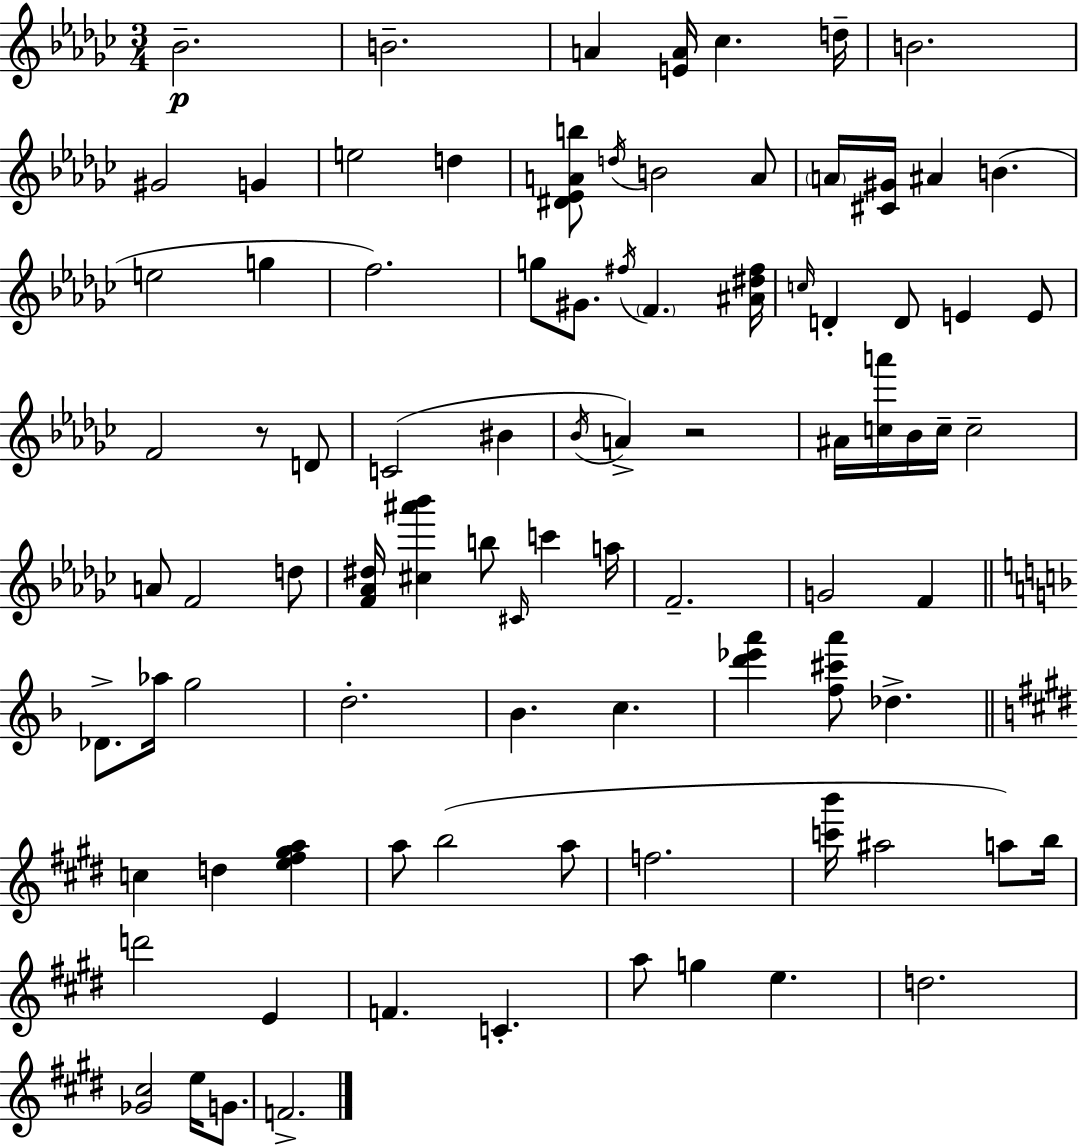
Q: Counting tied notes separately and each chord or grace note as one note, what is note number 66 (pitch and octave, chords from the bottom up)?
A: D5